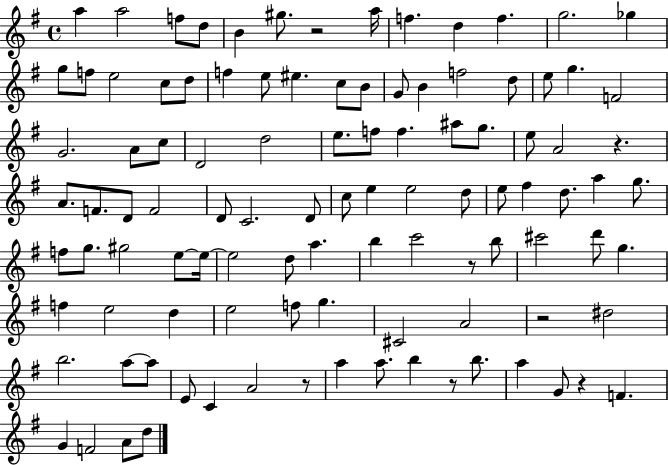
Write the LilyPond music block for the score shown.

{
  \clef treble
  \time 4/4
  \defaultTimeSignature
  \key g \major
  a''4 a''2 f''8 d''8 | b'4 gis''8. r2 a''16 | f''4. d''4 f''4. | g''2. ges''4 | \break g''8 f''8 e''2 c''8 d''8 | f''4 e''8 eis''4. c''8 b'8 | g'8 b'4 f''2 d''8 | e''8 g''4. f'2 | \break g'2. a'8 c''8 | d'2 d''2 | e''8. f''8 f''4. ais''8 g''8. | e''8 a'2 r4. | \break a'8. f'8. d'8 f'2 | d'8 c'2. d'8 | c''8 e''4 e''2 d''8 | e''8 fis''4 d''8. a''4 g''8. | \break f''8 g''8. gis''2 e''8~ e''16~ | e''2 d''8 a''4. | b''4 c'''2 r8 b''8 | cis'''2 d'''8 g''4. | \break f''4 e''2 d''4 | e''2 f''8 g''4. | cis'2 a'2 | r2 dis''2 | \break b''2. a''8~ a''8 | e'8 c'4 a'2 r8 | a''4 a''8. b''4 r8 b''8. | a''4 g'8 r4 f'4. | \break g'4 f'2 a'8 d''8 | \bar "|."
}